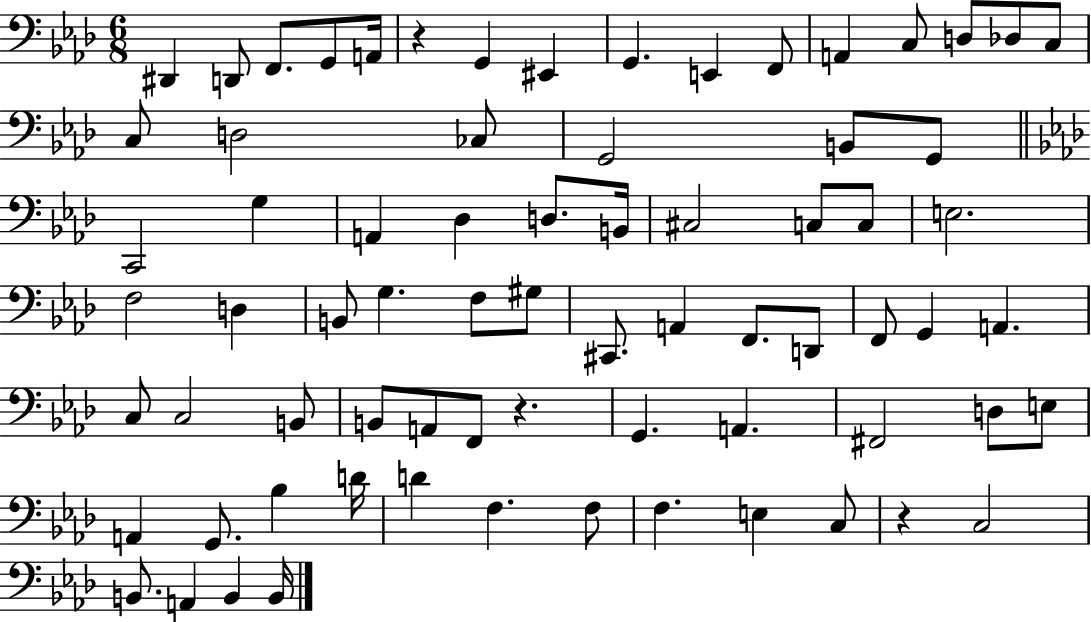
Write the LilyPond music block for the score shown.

{
  \clef bass
  \numericTimeSignature
  \time 6/8
  \key aes \major
  dis,4 d,8 f,8. g,8 a,16 | r4 g,4 eis,4 | g,4. e,4 f,8 | a,4 c8 d8 des8 c8 | \break c8 d2 ces8 | g,2 b,8 g,8 | \bar "||" \break \key f \minor c,2 g4 | a,4 des4 d8. b,16 | cis2 c8 c8 | e2. | \break f2 d4 | b,8 g4. f8 gis8 | cis,8. a,4 f,8. d,8 | f,8 g,4 a,4. | \break c8 c2 b,8 | b,8 a,8 f,8 r4. | g,4. a,4. | fis,2 d8 e8 | \break a,4 g,8. bes4 d'16 | d'4 f4. f8 | f4. e4 c8 | r4 c2 | \break b,8. a,4 b,4 b,16 | \bar "|."
}